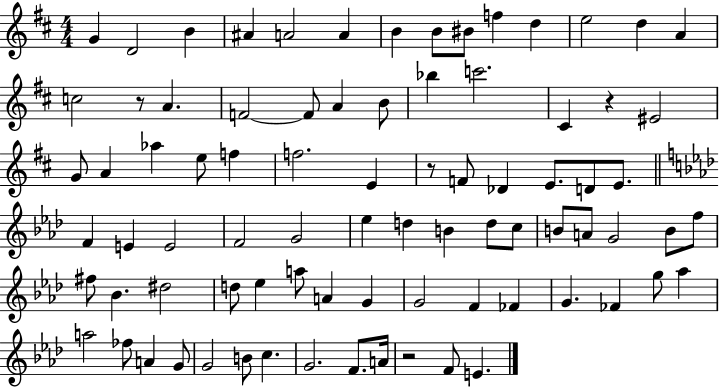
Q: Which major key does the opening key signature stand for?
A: D major